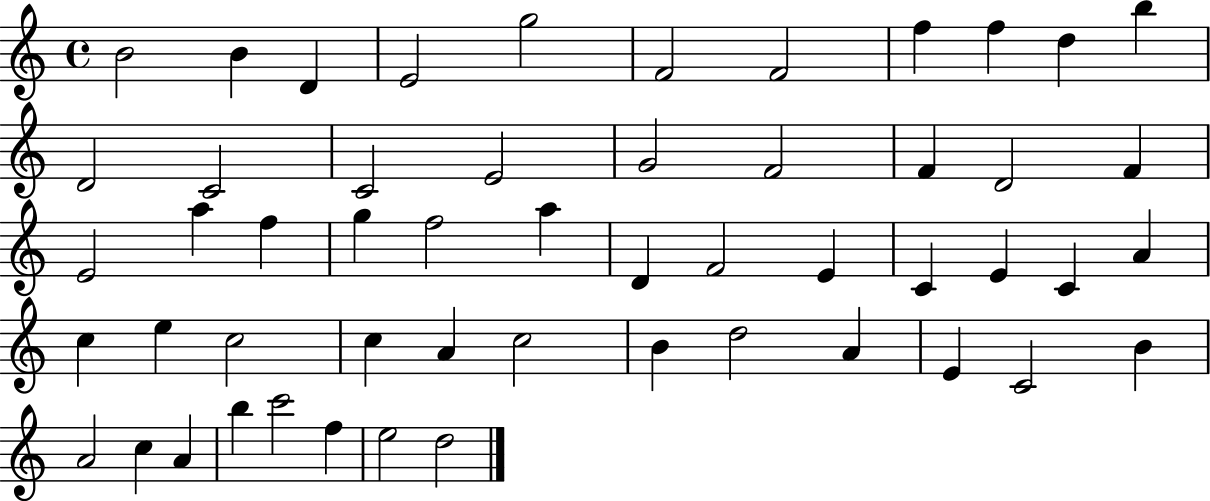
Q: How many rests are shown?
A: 0